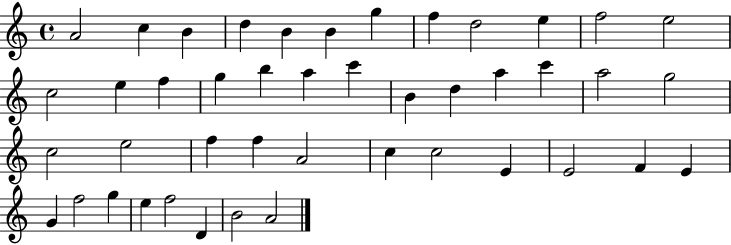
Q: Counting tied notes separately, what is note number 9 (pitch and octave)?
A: D5